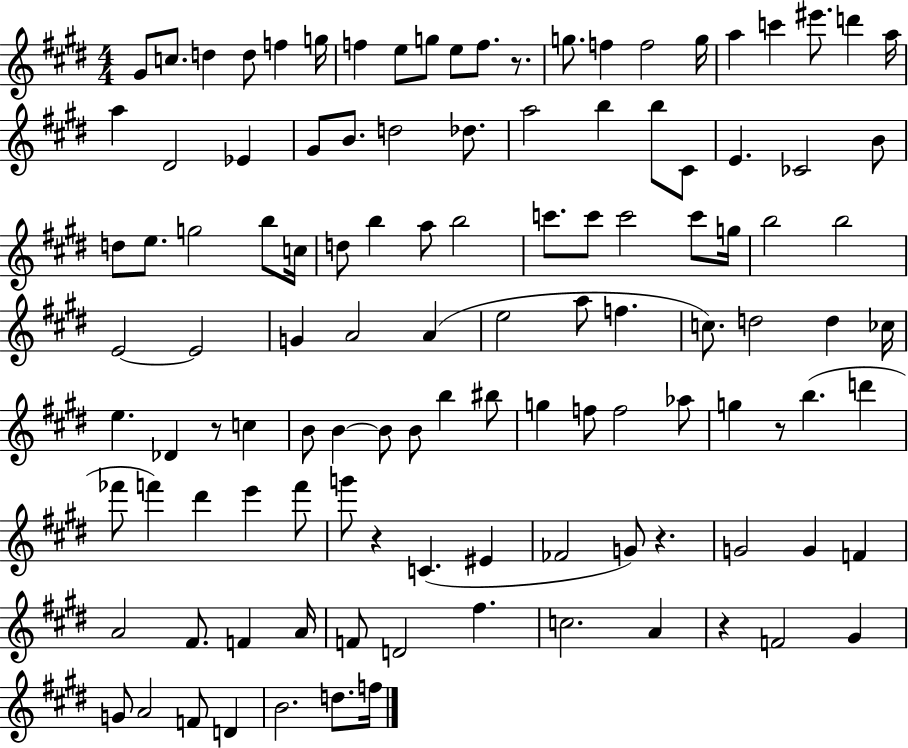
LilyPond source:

{
  \clef treble
  \numericTimeSignature
  \time 4/4
  \key e \major
  gis'8 c''8. d''4 d''8 f''4 g''16 | f''4 e''8 g''8 e''8 f''8. r8. | g''8. f''4 f''2 g''16 | a''4 c'''4 eis'''8. d'''4 a''16 | \break a''4 dis'2 ees'4 | gis'8 b'8. d''2 des''8. | a''2 b''4 b''8 cis'8 | e'4. ces'2 b'8 | \break d''8 e''8. g''2 b''8 c''16 | d''8 b''4 a''8 b''2 | c'''8. c'''8 c'''2 c'''8 g''16 | b''2 b''2 | \break e'2~ e'2 | g'4 a'2 a'4( | e''2 a''8 f''4. | c''8.) d''2 d''4 ces''16 | \break e''4. des'4 r8 c''4 | b'8 b'4~ b'8 b'8 b''4 bis''8 | g''4 f''8 f''2 aes''8 | g''4 r8 b''4.( d'''4 | \break fes'''8 f'''4) dis'''4 e'''4 f'''8 | g'''8 r4 c'4.( eis'4 | fes'2 g'8) r4. | g'2 g'4 f'4 | \break a'2 fis'8. f'4 a'16 | f'8 d'2 fis''4. | c''2. a'4 | r4 f'2 gis'4 | \break g'8 a'2 f'8 d'4 | b'2. d''8. f''16 | \bar "|."
}